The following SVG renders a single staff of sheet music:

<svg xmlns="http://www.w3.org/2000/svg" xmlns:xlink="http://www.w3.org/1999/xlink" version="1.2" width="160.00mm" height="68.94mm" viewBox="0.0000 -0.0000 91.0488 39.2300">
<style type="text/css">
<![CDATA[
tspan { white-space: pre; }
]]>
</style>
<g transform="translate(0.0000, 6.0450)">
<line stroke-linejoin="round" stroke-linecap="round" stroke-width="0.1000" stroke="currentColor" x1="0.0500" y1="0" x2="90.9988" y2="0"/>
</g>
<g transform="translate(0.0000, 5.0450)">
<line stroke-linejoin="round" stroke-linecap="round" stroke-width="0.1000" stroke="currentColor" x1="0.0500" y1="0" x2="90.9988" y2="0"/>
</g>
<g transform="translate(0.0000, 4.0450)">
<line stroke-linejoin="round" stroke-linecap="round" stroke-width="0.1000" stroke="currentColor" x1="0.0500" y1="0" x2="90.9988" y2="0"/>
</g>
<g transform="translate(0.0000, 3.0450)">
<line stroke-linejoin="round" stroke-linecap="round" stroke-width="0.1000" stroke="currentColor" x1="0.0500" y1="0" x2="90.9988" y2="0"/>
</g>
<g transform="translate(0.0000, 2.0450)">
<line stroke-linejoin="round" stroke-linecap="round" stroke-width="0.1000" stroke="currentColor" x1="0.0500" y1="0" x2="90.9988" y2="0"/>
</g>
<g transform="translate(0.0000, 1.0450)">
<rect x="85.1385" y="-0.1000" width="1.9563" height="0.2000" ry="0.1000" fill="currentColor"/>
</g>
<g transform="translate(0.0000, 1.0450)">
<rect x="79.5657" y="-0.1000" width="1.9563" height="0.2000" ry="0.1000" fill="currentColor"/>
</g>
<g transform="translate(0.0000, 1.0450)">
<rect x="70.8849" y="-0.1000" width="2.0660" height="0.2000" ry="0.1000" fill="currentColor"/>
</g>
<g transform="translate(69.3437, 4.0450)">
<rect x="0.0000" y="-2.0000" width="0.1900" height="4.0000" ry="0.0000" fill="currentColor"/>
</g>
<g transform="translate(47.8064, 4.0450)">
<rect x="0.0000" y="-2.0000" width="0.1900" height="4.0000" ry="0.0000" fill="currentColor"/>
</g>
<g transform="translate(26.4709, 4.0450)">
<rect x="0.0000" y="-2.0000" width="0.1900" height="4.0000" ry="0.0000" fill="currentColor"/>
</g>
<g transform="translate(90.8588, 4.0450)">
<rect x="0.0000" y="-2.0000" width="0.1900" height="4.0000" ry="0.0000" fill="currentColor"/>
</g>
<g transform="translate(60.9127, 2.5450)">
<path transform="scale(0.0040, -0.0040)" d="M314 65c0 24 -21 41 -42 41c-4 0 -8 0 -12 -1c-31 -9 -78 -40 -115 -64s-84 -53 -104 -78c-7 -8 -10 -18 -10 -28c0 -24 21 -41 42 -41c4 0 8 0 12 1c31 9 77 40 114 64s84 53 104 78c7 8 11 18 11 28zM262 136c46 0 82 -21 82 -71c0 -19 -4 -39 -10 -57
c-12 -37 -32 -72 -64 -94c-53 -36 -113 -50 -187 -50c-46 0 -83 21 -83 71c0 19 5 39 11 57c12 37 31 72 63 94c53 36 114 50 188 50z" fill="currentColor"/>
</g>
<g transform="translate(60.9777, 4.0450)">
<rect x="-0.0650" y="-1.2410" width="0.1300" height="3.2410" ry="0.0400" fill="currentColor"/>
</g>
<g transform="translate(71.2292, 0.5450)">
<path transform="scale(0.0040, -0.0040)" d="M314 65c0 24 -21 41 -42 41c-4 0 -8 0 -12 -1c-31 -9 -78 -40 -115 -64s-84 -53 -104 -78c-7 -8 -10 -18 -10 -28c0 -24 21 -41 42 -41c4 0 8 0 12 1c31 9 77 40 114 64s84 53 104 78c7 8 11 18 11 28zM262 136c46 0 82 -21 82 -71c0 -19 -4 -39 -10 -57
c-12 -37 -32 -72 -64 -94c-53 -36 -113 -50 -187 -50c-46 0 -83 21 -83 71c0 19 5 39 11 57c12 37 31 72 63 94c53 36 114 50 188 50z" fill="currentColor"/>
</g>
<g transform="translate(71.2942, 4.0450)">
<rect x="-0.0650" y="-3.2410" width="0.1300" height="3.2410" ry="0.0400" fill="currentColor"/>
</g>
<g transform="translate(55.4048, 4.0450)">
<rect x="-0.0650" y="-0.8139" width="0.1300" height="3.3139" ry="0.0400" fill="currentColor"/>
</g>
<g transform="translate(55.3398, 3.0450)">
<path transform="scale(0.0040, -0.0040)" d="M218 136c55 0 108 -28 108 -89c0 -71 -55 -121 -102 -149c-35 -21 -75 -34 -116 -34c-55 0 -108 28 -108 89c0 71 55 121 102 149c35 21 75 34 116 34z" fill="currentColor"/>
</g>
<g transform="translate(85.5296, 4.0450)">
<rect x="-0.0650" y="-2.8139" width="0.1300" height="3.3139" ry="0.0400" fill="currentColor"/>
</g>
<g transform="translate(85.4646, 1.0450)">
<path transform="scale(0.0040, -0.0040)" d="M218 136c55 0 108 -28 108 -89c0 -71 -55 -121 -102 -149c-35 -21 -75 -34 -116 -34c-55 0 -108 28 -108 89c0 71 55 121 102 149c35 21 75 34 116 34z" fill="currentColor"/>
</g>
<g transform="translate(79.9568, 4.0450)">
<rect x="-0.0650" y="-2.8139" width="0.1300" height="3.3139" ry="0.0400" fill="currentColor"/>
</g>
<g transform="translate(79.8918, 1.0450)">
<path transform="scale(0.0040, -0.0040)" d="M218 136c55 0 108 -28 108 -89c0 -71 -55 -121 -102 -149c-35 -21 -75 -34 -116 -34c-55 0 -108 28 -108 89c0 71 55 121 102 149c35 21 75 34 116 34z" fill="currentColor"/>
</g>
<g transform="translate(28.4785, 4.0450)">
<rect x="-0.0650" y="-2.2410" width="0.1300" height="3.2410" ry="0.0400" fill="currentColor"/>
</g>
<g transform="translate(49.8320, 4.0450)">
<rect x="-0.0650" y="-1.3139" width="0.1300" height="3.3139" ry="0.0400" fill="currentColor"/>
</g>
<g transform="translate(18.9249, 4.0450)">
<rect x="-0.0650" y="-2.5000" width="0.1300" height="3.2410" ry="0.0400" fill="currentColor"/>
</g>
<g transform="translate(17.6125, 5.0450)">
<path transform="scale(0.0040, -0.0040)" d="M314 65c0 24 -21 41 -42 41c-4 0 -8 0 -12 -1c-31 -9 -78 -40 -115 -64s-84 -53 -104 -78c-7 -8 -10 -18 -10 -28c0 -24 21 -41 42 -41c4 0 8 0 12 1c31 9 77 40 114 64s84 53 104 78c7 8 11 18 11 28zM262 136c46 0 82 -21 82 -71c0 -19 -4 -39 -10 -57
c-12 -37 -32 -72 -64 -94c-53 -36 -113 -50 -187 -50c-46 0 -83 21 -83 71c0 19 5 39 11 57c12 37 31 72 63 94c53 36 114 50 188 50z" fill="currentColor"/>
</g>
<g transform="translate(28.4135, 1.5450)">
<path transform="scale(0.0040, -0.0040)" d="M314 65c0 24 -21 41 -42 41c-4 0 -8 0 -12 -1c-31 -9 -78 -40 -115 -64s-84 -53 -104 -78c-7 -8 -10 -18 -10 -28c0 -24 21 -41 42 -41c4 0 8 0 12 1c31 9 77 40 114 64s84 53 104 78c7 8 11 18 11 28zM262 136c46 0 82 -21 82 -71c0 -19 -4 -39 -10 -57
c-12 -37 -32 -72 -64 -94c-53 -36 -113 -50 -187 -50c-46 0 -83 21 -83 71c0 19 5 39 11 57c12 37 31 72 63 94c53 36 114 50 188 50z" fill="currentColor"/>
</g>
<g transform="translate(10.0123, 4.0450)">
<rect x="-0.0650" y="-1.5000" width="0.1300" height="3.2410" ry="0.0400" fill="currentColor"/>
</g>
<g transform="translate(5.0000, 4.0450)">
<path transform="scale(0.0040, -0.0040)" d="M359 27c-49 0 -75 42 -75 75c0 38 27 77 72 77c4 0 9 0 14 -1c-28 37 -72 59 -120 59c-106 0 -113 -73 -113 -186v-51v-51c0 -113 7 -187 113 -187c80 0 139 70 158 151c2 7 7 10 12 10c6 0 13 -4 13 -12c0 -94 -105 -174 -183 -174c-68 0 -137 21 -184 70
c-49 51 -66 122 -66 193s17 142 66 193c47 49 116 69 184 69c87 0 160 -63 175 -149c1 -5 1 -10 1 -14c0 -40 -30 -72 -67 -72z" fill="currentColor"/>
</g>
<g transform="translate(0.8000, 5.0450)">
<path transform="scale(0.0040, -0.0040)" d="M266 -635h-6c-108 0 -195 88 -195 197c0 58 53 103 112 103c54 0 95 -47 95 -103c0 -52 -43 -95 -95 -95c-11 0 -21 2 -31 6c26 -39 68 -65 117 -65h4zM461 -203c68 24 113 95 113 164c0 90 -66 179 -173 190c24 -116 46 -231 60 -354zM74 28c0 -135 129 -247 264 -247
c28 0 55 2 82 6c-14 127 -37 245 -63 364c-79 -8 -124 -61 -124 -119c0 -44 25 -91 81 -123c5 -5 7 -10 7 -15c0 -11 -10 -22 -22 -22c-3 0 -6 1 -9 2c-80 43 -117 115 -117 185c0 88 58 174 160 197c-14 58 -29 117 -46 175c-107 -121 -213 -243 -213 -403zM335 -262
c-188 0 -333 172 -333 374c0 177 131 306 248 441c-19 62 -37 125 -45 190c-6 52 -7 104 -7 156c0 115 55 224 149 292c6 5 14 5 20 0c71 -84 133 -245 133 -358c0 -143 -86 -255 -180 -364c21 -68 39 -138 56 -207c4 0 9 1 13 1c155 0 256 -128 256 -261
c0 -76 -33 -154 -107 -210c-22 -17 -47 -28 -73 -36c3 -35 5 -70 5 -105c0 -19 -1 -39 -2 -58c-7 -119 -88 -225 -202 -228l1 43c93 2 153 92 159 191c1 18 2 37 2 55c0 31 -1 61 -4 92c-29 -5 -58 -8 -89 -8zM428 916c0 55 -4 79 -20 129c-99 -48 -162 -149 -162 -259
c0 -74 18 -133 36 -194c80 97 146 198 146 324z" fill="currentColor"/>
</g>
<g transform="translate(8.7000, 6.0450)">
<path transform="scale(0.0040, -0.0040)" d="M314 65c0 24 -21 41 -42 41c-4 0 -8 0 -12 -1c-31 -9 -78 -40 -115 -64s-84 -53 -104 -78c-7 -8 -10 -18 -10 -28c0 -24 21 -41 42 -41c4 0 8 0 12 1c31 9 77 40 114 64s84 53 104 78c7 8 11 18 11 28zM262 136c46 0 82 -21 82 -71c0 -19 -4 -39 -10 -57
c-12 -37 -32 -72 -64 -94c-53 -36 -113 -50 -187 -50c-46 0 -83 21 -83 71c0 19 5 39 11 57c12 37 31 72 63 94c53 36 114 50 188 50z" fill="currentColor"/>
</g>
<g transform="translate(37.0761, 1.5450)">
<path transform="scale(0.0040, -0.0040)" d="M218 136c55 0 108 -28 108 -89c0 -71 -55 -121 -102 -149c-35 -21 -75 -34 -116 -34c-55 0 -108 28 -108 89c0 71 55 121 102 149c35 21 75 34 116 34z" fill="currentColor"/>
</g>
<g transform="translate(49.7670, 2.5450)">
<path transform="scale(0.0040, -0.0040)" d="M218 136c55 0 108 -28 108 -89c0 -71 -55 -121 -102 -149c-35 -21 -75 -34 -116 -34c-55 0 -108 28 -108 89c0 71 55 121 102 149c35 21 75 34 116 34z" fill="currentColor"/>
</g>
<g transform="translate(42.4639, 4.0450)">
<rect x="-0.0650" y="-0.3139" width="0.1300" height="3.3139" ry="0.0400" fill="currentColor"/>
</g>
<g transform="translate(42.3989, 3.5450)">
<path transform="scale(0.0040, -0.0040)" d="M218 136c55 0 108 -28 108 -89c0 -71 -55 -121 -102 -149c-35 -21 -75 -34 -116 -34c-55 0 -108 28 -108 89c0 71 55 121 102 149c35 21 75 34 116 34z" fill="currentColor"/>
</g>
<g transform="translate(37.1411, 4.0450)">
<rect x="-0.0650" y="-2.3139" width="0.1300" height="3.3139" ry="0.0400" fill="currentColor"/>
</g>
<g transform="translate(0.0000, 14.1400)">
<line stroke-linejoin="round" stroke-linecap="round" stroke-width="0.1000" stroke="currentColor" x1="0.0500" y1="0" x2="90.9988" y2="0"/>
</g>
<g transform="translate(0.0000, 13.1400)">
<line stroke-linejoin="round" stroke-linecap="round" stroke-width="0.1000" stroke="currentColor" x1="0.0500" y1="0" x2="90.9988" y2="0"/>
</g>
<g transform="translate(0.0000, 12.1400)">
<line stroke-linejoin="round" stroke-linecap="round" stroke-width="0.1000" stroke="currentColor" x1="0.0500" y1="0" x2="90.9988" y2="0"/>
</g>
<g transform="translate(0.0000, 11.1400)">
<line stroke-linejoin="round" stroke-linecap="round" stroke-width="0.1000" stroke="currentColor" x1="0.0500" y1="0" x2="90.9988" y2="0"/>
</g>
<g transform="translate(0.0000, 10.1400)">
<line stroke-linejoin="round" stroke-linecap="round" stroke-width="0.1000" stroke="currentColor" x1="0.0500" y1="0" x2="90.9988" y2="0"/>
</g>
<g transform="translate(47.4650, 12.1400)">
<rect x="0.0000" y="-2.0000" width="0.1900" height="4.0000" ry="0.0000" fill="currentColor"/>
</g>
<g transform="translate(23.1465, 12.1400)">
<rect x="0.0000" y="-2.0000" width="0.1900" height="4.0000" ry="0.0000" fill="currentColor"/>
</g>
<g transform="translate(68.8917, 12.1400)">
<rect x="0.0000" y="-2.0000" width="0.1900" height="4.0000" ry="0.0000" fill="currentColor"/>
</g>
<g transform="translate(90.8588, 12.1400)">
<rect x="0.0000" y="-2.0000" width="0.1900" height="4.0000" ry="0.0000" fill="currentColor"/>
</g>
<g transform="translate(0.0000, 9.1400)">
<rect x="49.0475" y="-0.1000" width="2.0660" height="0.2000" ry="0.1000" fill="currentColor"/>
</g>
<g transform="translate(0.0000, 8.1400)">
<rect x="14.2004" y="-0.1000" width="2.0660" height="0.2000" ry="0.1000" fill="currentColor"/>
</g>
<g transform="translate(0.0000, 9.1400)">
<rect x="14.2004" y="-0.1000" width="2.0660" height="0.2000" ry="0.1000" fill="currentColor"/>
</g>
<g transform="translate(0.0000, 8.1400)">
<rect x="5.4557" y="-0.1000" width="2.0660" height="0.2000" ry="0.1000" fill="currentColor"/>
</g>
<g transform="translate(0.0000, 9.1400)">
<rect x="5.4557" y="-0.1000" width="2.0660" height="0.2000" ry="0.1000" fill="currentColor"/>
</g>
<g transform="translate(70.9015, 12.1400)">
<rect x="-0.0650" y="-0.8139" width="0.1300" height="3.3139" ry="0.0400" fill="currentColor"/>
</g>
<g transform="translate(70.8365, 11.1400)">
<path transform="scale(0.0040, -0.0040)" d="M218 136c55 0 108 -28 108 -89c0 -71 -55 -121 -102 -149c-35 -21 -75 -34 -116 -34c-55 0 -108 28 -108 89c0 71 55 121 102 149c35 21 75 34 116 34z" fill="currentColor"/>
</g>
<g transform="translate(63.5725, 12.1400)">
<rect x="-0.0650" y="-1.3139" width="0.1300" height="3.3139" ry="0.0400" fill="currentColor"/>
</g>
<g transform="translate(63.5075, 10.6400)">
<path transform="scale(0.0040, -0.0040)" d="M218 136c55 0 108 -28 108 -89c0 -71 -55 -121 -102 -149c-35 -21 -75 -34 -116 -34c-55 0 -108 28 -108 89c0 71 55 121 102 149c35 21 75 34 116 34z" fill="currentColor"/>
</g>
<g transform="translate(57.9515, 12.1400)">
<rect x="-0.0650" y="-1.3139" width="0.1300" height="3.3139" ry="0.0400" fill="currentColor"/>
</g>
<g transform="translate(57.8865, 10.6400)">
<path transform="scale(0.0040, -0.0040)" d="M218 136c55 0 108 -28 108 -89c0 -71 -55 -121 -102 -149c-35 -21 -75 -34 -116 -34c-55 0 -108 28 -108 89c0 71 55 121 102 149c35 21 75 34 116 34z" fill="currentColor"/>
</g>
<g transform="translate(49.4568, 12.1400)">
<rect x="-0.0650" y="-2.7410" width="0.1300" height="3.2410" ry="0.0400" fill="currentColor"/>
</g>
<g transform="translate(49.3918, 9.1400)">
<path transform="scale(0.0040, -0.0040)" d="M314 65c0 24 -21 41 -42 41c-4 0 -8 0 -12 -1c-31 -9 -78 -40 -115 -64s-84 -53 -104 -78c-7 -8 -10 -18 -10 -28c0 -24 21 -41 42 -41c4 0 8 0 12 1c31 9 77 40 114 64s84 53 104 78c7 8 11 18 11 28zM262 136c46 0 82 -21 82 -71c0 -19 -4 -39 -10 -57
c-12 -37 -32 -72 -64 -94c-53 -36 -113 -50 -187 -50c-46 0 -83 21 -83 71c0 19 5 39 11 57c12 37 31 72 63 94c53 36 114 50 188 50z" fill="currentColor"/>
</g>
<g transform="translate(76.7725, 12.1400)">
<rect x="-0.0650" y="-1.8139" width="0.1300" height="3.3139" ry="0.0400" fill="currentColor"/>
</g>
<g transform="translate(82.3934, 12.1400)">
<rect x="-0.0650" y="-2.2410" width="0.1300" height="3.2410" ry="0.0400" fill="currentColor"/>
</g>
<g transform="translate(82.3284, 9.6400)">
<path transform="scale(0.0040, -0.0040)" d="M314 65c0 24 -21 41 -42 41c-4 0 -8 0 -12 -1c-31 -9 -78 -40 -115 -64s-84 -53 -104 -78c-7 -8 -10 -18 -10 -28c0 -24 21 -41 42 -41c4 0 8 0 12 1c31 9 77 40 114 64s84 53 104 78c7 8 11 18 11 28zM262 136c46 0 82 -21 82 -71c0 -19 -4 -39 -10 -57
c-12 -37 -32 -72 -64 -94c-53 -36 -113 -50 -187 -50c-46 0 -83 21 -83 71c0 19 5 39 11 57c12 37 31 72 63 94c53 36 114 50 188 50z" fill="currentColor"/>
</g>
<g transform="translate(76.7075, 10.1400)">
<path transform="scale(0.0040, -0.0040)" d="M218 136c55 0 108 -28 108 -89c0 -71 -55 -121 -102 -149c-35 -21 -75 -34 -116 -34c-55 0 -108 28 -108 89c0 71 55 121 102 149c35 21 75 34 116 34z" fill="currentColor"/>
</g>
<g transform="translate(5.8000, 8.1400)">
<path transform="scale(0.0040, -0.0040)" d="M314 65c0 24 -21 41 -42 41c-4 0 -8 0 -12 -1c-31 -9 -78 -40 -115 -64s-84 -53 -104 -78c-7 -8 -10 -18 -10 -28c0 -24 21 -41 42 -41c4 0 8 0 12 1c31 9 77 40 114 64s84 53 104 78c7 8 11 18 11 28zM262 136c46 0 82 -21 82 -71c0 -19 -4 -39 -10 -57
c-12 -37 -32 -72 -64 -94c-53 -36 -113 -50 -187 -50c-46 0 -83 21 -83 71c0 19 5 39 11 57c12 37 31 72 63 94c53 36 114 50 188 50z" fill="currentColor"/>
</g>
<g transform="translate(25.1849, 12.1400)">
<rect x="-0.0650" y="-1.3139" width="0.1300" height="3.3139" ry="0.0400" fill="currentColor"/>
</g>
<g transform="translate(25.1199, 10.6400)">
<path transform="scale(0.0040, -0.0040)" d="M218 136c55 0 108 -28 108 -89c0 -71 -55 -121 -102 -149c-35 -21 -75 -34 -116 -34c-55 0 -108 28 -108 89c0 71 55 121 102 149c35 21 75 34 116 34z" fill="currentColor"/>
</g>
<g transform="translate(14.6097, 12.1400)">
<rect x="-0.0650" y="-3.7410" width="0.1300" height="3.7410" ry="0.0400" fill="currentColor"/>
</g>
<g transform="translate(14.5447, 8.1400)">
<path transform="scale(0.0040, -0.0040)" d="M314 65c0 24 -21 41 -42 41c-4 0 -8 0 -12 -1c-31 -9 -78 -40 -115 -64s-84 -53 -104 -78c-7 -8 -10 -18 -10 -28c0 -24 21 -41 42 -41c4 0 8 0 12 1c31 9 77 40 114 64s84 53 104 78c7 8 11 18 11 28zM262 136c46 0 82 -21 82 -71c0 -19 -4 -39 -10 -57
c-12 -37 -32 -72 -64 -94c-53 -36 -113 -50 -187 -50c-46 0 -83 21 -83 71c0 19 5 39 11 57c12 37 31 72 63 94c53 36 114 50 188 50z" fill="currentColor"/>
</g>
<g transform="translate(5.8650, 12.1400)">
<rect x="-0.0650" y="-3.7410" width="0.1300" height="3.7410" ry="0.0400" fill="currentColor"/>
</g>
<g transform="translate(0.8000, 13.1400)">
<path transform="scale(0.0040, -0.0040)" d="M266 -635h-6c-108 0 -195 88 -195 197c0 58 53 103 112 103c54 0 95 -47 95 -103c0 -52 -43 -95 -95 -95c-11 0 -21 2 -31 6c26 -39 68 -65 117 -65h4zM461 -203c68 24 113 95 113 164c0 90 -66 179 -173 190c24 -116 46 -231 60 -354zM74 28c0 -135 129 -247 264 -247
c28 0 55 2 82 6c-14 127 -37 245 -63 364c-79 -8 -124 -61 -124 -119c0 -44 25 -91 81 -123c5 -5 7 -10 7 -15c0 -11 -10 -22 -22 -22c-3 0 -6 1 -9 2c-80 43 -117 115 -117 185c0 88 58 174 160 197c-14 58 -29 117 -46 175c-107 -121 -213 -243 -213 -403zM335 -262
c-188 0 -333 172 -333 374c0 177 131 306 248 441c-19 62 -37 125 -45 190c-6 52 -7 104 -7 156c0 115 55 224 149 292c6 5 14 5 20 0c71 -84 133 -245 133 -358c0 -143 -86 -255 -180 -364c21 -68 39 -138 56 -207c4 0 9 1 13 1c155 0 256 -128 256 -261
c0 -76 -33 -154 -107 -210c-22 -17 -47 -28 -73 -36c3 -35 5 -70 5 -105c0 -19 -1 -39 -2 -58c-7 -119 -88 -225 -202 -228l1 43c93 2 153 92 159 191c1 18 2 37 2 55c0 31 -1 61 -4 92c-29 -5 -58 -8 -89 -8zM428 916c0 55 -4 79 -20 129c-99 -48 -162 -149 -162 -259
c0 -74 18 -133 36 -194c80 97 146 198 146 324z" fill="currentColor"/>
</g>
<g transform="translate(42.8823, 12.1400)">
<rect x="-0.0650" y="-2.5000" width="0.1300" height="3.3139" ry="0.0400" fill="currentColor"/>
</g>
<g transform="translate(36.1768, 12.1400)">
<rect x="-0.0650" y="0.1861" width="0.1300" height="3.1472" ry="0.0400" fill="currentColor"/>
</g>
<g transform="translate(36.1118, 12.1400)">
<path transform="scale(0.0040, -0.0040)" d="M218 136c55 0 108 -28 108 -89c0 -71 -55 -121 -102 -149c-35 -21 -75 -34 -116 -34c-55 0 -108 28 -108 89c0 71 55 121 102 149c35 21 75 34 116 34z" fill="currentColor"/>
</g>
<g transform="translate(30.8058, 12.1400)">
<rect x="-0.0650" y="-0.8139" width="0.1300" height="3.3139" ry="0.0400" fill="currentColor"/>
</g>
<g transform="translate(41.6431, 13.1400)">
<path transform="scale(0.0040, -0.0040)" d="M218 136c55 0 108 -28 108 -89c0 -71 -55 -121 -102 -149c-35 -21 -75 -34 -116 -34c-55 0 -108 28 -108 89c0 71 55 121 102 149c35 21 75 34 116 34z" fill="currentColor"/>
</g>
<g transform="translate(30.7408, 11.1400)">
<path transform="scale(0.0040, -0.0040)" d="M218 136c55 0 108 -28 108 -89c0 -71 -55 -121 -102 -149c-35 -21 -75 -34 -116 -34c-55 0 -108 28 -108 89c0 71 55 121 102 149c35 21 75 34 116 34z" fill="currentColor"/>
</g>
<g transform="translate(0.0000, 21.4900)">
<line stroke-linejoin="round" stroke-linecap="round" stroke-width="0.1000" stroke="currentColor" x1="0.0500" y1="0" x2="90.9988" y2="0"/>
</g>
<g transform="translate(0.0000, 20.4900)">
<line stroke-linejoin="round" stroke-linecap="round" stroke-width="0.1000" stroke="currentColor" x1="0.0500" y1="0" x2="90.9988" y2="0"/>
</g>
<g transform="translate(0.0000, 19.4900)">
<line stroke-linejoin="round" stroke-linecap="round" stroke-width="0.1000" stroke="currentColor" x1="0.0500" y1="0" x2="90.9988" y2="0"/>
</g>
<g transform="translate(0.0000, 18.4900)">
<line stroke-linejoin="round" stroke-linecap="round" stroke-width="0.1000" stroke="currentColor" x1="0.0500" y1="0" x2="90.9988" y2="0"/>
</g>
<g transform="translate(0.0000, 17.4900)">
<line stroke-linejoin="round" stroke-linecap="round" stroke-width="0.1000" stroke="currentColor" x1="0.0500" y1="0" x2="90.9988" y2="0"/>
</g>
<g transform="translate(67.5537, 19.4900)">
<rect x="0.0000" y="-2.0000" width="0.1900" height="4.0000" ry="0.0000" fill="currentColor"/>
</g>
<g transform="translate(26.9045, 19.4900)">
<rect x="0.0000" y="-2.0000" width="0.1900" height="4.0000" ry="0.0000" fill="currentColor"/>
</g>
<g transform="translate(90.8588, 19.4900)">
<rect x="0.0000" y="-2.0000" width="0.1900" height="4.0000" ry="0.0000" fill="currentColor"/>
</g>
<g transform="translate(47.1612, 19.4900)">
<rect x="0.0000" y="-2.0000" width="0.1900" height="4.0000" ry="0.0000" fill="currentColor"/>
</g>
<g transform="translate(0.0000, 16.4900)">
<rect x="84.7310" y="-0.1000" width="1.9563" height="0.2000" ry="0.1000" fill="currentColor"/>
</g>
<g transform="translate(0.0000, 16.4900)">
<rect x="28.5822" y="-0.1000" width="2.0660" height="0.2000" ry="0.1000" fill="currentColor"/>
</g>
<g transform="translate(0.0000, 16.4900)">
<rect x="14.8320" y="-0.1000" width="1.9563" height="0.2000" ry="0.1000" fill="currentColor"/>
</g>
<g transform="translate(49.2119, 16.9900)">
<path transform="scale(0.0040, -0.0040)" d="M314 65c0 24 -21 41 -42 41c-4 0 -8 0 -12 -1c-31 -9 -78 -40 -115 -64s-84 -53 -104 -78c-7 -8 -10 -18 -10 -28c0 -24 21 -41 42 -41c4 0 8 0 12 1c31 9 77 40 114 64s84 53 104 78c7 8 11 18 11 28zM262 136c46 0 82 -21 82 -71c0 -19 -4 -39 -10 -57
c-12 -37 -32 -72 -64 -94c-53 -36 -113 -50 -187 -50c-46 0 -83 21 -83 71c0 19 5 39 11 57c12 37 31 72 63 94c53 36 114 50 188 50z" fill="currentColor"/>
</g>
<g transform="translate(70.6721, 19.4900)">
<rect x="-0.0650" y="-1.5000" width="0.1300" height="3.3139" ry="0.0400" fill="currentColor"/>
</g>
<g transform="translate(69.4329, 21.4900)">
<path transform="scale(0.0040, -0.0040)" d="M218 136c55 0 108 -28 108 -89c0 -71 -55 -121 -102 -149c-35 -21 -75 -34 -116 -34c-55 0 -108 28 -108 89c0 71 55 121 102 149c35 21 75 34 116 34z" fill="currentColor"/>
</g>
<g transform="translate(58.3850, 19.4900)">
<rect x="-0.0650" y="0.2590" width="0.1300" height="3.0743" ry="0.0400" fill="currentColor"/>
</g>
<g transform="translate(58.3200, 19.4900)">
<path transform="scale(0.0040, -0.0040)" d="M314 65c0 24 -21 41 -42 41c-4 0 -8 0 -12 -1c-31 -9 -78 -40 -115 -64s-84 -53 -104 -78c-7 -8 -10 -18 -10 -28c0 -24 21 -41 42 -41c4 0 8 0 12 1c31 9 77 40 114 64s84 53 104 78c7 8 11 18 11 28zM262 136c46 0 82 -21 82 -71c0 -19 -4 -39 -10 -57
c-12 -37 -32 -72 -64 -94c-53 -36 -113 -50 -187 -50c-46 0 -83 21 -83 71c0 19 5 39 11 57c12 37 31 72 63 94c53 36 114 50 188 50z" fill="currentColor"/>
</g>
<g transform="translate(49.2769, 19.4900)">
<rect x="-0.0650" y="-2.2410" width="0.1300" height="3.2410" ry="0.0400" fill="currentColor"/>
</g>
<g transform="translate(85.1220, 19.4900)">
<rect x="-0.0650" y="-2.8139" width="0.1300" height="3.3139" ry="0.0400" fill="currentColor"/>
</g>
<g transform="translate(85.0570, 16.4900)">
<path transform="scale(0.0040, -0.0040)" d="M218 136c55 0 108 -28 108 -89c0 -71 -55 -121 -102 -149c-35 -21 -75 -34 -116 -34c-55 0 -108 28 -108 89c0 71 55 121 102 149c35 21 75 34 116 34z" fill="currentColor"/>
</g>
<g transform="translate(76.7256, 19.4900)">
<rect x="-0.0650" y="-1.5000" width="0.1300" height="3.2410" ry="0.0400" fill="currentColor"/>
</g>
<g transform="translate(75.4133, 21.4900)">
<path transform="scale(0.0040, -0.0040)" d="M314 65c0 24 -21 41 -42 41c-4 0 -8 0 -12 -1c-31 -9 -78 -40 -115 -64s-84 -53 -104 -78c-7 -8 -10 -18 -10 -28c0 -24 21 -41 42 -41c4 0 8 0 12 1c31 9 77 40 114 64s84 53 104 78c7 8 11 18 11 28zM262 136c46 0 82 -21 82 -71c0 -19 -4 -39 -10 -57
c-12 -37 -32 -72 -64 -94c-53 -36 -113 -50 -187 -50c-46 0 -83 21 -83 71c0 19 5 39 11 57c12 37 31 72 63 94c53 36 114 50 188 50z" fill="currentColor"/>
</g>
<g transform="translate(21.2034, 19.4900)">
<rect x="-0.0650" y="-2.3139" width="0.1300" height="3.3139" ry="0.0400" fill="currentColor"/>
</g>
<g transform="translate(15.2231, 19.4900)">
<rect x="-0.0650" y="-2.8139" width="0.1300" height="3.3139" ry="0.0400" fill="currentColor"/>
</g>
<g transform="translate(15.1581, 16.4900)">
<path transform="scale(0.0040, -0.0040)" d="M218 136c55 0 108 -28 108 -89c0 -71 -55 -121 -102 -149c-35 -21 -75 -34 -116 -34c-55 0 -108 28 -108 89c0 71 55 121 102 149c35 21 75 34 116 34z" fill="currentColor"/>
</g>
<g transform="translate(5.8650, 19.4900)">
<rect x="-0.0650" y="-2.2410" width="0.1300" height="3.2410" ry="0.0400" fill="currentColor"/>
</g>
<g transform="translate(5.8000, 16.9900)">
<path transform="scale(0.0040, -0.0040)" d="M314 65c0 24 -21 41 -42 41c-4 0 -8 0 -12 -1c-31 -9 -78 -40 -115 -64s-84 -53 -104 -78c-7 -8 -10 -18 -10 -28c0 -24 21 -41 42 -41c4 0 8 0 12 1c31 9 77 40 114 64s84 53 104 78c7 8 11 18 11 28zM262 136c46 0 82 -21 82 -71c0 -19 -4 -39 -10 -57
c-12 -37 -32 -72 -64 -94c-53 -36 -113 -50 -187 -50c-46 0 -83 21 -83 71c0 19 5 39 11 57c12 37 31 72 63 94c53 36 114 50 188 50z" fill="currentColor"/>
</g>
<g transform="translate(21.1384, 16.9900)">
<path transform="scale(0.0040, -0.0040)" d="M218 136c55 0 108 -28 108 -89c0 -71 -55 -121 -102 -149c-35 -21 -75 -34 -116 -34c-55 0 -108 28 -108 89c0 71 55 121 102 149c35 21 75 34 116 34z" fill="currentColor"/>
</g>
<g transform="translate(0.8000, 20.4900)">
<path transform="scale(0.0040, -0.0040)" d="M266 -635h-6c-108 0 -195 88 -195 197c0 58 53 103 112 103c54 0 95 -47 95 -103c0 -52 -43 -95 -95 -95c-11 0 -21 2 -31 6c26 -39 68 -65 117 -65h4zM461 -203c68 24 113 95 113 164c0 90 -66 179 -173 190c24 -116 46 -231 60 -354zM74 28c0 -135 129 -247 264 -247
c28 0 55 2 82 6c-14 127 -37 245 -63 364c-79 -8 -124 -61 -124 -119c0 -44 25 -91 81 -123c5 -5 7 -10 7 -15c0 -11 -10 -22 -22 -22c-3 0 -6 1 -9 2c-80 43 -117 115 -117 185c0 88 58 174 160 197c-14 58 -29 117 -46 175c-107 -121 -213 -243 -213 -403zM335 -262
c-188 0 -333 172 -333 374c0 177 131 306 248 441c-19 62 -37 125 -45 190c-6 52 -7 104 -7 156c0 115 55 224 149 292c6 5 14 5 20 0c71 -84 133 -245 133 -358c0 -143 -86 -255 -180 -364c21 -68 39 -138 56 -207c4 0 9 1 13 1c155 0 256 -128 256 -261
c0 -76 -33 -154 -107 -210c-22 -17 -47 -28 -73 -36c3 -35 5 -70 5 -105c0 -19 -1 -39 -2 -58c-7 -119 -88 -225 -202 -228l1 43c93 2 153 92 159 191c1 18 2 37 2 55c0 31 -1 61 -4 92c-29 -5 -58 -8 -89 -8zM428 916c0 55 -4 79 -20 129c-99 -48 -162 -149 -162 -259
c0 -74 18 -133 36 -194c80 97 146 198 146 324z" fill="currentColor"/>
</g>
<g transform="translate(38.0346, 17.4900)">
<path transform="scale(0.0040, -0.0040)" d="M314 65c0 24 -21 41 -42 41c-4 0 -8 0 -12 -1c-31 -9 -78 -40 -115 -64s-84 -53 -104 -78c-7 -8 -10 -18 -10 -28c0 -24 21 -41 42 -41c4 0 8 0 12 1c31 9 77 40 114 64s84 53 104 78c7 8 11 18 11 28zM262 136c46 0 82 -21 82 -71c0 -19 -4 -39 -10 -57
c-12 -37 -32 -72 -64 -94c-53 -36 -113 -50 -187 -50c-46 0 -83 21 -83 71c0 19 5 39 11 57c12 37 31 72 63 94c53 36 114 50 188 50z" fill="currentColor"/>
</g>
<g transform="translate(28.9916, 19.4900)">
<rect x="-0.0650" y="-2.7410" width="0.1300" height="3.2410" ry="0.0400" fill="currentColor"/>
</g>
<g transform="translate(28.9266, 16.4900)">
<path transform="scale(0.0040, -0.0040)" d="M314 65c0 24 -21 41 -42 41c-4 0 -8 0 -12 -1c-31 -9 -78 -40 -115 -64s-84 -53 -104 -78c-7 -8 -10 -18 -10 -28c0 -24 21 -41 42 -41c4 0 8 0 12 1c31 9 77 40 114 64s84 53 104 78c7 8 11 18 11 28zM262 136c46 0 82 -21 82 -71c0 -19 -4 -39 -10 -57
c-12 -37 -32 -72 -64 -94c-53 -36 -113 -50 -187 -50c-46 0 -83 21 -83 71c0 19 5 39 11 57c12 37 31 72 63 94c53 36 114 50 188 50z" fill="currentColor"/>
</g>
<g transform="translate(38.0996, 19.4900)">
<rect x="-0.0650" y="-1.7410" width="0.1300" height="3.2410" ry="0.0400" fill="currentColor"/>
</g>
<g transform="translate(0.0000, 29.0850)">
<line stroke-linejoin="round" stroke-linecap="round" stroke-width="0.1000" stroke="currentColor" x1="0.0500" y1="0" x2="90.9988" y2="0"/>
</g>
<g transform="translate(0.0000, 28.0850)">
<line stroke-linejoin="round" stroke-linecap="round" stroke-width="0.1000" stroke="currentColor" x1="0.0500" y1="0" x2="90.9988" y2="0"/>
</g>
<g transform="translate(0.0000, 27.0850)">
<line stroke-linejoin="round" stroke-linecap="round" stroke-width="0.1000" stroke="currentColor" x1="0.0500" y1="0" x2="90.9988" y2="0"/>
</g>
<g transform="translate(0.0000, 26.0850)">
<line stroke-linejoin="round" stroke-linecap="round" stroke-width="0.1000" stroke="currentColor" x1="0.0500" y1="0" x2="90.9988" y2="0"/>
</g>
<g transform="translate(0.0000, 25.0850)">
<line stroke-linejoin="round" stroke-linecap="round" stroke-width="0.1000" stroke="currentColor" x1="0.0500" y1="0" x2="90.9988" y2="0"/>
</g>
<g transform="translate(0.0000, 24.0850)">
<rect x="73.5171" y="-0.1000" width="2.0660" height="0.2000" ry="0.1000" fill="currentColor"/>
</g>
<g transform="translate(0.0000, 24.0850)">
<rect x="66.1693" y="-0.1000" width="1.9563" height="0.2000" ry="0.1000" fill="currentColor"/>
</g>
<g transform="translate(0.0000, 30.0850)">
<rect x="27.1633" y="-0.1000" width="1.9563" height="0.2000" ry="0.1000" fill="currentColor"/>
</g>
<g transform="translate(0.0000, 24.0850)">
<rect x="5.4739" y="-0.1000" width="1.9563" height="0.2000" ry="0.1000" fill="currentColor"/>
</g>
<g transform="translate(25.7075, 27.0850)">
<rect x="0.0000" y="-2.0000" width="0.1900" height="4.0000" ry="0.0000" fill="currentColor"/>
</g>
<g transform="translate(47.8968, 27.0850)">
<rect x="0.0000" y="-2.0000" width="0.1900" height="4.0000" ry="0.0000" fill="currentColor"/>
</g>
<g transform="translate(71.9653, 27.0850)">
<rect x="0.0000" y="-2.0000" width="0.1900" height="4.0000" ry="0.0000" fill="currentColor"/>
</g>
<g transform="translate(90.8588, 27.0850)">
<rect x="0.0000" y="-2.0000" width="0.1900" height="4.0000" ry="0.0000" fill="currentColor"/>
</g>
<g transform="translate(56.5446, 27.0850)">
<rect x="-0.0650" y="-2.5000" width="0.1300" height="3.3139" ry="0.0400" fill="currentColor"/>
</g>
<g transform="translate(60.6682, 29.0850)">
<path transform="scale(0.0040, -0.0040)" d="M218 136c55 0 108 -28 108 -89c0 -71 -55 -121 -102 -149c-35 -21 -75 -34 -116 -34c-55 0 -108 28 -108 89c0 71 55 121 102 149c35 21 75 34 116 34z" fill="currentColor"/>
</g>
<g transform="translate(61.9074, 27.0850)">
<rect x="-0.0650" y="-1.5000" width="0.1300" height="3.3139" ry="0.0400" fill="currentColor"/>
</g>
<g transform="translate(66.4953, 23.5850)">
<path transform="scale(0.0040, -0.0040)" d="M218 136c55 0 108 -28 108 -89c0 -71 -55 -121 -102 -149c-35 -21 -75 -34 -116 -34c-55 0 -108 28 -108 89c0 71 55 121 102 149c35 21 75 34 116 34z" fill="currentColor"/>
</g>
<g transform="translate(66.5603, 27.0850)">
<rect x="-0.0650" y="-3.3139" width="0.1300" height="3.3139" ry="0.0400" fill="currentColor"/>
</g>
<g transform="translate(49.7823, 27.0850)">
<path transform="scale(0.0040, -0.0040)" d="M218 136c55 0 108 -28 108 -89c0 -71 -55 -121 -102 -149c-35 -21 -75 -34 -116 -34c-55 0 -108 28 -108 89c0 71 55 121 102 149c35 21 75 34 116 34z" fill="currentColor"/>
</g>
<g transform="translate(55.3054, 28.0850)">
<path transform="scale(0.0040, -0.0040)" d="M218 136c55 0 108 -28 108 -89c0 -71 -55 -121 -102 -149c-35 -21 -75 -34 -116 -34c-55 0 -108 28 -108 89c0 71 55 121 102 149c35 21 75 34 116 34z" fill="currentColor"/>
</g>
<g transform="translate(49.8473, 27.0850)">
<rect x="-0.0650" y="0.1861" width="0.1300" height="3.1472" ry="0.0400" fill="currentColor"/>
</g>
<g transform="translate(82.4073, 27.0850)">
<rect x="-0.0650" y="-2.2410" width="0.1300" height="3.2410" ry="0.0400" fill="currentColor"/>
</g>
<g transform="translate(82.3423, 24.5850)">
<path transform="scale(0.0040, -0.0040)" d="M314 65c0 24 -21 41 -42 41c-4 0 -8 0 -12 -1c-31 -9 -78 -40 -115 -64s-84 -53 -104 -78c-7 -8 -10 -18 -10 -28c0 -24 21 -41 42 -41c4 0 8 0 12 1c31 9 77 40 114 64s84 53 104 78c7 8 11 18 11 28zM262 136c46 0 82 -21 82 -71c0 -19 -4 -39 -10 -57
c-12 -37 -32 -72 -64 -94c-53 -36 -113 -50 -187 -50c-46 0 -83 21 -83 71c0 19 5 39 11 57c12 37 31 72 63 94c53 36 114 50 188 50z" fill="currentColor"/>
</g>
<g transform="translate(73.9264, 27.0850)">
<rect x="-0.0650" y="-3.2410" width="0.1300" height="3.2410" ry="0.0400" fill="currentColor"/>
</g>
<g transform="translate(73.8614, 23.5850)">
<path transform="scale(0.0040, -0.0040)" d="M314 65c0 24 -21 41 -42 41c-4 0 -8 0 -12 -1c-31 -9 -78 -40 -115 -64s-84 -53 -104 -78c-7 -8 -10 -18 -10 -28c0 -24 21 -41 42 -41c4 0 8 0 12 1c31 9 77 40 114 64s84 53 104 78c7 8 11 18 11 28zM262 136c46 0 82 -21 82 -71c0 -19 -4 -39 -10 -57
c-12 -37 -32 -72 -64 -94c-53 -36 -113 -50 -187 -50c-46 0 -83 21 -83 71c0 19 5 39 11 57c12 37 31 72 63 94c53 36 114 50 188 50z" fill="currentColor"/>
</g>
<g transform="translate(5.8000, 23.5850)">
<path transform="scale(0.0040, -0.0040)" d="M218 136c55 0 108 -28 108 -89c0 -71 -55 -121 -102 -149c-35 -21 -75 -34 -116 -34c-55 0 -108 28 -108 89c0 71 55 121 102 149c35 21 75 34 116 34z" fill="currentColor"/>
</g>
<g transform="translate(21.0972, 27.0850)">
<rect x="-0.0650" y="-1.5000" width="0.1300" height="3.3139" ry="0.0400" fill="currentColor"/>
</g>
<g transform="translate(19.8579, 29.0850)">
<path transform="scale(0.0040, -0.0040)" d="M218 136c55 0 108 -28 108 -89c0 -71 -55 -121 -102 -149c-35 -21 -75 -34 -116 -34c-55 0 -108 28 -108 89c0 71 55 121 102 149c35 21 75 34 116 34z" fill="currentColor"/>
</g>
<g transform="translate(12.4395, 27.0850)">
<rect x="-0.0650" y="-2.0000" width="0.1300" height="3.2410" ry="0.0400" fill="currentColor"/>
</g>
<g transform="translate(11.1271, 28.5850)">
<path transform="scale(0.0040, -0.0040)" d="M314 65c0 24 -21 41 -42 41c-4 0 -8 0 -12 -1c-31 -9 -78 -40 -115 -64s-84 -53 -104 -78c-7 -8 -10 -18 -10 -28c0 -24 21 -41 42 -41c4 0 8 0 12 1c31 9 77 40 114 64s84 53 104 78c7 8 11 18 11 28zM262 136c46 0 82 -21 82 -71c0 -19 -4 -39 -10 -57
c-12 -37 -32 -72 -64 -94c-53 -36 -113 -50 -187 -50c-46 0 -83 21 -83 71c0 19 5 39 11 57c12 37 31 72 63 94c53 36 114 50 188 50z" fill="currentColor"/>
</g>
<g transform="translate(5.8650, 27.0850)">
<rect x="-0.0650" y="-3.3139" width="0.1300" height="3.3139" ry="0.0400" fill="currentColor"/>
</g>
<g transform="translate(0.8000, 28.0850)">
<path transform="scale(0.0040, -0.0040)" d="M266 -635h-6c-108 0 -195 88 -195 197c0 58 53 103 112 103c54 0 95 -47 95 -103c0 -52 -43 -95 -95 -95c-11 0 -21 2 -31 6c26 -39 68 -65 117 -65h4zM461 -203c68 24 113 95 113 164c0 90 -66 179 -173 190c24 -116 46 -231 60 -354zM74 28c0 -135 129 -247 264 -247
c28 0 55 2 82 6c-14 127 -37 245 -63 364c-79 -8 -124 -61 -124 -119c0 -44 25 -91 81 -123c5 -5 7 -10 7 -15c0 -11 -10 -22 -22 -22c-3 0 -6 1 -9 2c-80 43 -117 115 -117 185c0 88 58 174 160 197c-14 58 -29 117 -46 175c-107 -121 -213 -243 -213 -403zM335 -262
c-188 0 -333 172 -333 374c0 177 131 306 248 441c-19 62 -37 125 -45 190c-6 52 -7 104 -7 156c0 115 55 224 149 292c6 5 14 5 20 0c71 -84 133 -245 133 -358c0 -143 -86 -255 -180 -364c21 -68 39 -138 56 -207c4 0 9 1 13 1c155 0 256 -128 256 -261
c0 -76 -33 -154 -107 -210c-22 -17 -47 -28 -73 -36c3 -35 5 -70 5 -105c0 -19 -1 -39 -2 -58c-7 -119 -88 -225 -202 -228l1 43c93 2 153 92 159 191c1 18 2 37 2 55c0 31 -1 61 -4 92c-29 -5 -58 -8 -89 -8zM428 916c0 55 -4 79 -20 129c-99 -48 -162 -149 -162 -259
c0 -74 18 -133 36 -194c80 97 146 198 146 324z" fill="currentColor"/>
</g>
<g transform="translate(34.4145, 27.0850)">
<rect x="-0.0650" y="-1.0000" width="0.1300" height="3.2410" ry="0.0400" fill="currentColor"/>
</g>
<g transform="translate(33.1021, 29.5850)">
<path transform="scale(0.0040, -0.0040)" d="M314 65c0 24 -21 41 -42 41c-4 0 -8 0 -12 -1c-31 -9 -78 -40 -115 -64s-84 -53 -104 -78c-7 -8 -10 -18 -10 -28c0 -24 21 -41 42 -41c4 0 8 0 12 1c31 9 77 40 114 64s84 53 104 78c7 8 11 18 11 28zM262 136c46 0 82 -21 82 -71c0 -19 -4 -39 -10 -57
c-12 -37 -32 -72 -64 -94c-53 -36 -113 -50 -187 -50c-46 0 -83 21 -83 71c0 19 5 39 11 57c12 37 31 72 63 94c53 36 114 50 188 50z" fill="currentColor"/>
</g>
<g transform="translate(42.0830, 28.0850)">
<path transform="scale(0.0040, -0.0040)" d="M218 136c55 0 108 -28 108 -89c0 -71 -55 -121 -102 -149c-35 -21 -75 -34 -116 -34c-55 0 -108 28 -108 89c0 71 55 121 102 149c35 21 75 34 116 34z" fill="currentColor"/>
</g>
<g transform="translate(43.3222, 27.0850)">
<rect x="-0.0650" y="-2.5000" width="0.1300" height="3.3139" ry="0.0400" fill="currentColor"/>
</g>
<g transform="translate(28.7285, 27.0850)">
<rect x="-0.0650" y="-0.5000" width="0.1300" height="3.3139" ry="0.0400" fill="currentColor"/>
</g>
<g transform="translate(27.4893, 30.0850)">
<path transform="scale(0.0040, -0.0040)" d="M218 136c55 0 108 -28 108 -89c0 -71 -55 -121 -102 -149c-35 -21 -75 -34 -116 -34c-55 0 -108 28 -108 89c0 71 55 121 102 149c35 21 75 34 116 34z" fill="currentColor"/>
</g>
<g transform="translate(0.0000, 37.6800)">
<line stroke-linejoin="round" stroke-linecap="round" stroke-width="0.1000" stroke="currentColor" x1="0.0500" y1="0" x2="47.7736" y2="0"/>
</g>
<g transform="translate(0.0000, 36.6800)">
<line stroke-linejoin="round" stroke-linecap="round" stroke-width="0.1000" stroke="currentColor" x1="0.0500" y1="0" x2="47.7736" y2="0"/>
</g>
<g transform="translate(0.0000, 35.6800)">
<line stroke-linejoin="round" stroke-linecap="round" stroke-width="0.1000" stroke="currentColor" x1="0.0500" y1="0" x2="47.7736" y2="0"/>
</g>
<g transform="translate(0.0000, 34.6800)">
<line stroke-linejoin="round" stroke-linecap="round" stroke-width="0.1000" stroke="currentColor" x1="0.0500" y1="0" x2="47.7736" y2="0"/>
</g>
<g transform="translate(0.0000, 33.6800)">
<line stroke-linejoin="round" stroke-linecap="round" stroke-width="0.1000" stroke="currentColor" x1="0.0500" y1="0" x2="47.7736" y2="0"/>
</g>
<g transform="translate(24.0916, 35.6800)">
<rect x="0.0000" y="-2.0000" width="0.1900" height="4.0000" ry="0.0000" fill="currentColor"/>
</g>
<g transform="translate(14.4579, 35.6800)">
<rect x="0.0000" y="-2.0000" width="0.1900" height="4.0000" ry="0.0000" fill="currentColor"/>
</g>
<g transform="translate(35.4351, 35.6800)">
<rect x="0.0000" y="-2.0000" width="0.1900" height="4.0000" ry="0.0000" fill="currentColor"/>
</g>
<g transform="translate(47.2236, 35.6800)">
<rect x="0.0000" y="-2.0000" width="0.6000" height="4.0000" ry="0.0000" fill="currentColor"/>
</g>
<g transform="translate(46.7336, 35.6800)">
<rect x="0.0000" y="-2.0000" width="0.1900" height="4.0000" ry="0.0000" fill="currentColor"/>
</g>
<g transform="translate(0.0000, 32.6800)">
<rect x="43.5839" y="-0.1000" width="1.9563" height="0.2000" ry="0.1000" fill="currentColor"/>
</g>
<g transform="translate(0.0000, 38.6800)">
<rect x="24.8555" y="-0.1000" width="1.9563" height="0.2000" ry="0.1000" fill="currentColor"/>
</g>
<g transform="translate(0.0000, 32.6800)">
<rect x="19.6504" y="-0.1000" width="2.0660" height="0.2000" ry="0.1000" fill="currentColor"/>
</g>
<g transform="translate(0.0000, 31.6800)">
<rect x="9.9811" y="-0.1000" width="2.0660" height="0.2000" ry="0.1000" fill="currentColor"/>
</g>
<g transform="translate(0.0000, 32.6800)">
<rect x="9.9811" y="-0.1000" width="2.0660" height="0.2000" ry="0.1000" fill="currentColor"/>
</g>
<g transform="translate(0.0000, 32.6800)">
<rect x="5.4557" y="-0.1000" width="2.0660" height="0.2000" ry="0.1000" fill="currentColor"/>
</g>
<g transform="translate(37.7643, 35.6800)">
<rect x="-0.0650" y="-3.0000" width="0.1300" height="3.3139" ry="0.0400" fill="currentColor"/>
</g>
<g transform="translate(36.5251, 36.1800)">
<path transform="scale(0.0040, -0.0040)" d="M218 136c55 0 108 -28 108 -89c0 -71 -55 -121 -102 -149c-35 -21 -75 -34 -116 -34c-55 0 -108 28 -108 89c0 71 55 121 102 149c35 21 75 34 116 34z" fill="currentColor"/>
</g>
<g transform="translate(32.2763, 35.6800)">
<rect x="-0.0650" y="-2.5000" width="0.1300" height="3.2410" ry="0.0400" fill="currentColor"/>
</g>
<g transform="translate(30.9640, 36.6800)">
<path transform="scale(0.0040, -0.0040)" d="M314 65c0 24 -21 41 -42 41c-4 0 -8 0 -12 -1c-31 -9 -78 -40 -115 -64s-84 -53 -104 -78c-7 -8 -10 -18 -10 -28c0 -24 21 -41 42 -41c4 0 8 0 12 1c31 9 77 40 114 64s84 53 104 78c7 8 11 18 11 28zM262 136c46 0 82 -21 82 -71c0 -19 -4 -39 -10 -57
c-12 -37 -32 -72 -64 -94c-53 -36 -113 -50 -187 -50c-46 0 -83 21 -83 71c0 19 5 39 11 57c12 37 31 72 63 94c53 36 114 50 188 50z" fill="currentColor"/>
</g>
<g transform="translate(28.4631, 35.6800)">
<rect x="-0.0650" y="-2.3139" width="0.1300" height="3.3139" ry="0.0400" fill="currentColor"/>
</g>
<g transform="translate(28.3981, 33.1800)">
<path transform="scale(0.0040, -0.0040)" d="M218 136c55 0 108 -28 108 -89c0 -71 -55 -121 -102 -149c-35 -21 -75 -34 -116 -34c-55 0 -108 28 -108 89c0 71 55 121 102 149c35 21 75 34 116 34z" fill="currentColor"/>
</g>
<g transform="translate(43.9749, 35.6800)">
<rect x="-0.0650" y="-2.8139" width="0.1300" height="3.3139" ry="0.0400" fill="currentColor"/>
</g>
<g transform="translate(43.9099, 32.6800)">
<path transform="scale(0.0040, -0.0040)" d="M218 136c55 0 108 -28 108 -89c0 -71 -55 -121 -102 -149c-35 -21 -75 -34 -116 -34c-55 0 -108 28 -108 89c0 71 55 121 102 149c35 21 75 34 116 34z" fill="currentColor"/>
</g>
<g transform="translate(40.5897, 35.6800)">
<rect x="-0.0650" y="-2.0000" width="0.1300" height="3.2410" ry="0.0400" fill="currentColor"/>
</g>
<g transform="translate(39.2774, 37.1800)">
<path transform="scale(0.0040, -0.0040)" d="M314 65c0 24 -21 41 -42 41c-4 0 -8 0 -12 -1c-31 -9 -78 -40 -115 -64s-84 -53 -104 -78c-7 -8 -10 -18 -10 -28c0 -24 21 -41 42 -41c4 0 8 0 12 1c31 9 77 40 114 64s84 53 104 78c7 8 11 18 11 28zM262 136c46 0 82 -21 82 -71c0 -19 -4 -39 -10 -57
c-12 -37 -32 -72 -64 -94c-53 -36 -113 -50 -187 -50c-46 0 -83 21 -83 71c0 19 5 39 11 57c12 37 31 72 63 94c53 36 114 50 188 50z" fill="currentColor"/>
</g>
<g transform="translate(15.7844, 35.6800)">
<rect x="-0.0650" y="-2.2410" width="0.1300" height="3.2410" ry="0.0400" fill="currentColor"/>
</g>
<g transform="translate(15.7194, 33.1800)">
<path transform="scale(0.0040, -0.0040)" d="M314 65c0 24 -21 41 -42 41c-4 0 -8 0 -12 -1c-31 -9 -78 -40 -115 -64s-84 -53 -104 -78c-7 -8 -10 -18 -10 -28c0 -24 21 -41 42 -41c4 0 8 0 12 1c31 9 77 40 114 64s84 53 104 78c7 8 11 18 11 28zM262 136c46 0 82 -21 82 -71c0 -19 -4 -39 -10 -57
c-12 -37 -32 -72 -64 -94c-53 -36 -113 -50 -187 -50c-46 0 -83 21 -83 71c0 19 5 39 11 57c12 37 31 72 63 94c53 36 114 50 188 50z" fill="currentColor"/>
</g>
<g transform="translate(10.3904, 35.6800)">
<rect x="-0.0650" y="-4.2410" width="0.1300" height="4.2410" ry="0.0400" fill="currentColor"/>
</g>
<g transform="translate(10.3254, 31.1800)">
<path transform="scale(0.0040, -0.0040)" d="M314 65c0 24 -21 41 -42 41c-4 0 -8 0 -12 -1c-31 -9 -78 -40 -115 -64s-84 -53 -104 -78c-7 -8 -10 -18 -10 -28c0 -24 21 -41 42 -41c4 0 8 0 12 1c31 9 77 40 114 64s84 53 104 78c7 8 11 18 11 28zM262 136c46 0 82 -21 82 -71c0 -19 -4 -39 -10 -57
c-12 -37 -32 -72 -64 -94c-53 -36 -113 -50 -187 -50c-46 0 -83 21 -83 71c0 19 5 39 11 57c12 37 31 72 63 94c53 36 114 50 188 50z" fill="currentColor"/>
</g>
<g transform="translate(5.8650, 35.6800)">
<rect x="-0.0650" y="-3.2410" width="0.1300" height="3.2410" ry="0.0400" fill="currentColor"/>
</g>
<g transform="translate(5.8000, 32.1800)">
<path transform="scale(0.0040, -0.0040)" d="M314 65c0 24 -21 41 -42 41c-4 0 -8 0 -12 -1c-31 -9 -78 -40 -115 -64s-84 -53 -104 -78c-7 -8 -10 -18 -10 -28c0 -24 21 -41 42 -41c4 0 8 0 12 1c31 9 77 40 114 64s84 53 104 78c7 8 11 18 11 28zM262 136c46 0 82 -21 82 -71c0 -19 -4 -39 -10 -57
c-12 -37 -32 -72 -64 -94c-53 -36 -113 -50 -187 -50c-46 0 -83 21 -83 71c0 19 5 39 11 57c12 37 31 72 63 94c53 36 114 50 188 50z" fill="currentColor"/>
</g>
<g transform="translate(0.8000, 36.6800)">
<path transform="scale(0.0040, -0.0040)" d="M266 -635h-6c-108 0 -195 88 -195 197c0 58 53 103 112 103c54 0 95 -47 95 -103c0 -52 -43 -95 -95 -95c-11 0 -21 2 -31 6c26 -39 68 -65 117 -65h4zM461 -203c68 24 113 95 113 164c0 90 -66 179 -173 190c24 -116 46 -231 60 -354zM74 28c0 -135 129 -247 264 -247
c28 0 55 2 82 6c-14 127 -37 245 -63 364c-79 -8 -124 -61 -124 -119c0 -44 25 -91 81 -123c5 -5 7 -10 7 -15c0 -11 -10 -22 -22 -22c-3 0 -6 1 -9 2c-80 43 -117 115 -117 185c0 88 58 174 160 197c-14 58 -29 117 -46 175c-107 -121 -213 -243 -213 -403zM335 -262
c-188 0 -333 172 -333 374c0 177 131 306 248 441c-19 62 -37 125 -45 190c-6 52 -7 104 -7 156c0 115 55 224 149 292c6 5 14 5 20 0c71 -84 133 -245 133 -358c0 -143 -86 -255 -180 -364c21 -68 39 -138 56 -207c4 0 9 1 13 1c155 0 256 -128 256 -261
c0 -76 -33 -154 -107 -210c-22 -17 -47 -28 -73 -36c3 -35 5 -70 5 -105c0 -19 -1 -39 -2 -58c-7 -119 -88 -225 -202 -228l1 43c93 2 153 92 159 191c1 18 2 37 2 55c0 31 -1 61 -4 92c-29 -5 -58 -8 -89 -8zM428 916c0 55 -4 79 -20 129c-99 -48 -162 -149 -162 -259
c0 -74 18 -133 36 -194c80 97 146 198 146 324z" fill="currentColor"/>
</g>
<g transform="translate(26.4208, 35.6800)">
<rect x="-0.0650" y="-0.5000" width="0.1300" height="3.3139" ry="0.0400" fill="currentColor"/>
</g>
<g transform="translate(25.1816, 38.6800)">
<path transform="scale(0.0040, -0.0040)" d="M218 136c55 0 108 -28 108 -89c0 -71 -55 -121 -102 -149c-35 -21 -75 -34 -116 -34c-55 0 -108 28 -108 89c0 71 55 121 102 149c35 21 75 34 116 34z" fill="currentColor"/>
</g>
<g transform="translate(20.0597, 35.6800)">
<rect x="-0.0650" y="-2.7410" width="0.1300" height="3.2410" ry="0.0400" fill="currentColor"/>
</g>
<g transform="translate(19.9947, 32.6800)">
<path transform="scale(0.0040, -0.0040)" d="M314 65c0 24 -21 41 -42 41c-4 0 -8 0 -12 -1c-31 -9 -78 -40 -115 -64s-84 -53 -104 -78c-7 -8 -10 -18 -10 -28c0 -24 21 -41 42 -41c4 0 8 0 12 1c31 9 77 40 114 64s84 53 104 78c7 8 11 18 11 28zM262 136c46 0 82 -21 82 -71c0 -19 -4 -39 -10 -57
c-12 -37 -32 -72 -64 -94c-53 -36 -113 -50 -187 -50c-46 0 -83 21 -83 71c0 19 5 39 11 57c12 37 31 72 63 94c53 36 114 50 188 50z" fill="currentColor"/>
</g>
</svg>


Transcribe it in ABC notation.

X:1
T:
M:C
L:1/8
K:C
E4 G4 | g4 g2 c2 | e2 d2 e4 | b4 a2 a2 |
c'4 c'4 | e2 d2 B2 G2 | a4 e2 e2 | d2 f2 g4 |
g4 a2 g2 | a4 f4 | g4 B4 | E2 E4 a2 |
b2 F4 E2 | C2 D4 G2 | B2 G2 E2 b2 | b4 g4 |
b4 d'4 | g4 a4 | C2 g2 G4 | A2 F4 a2 |]